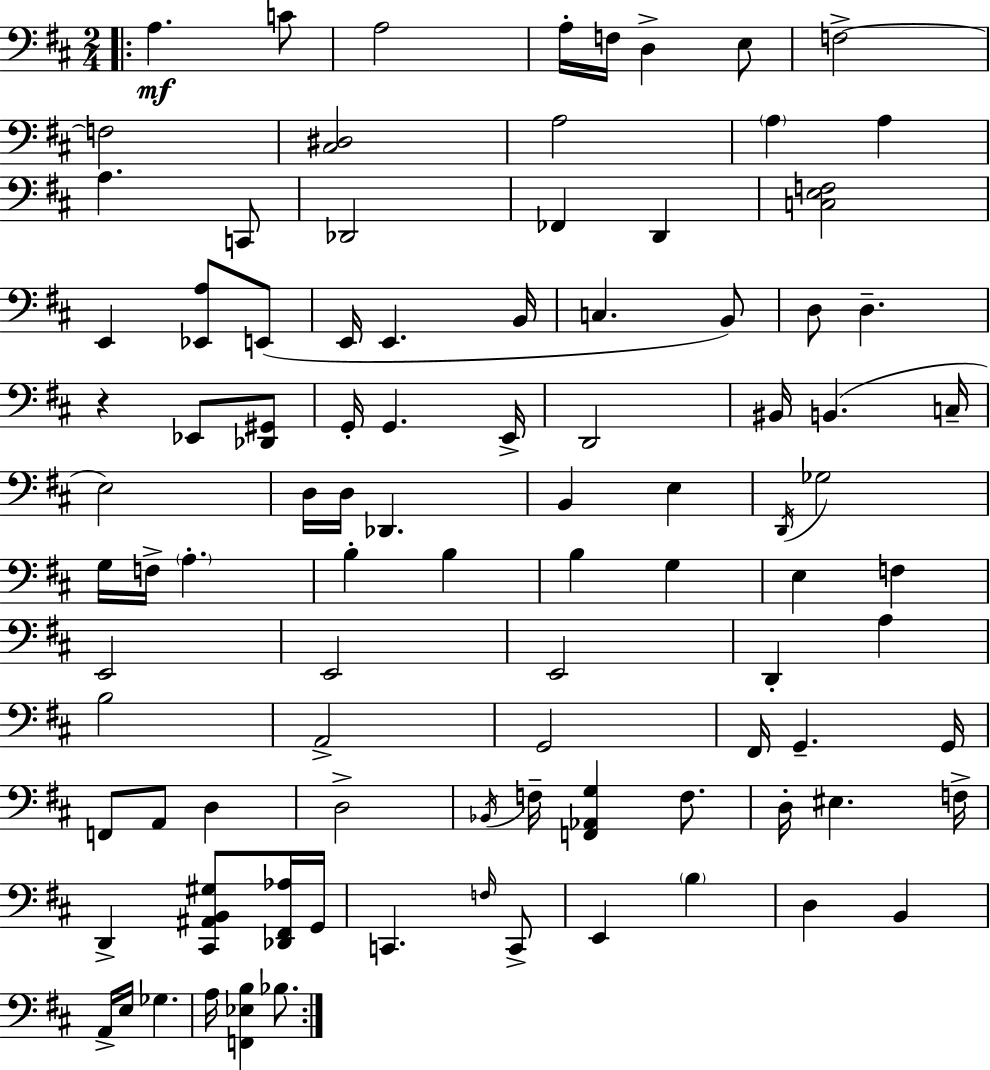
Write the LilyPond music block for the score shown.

{
  \clef bass
  \numericTimeSignature
  \time 2/4
  \key d \major
  \repeat volta 2 { \bar ".|:" a4.\mf c'8 | a2 | a16-. f16 d4-> e8 | f2->~ | \break f2 | <cis dis>2 | a2 | \parenthesize a4 a4 | \break a4. c,8 | des,2 | fes,4 d,4 | <c e f>2 | \break e,4 <ees, a>8 e,8( | e,16 e,4. b,16 | c4. b,8) | d8 d4.-- | \break r4 ees,8 <des, gis,>8 | g,16-. g,4. e,16-> | d,2 | bis,16 b,4.( c16-- | \break e2) | d16 d16 des,4. | b,4 e4 | \acciaccatura { d,16 } ges2 | \break g16 f16-> \parenthesize a4.-. | b4-. b4 | b4 g4 | e4 f4 | \break e,2 | e,2 | e,2 | d,4-. a4 | \break b2 | a,2-> | g,2 | fis,16 g,4.-- g,16 | \break f,8 a,8 d4 | d2-> | \acciaccatura { bes,16 } f16-- <f, aes, g>4 f8. | d16-. eis4. f16-> | \break d,4-> <cis, ais, b, gis>8 <des, fis, aes>16 g,16 | c,4. \grace { f16 } c,8-> | e,4 \parenthesize b4 | d4 b,4 | \break a,16-> e16 ges4. | a16 <f, ees b>4 bes8. | }
}